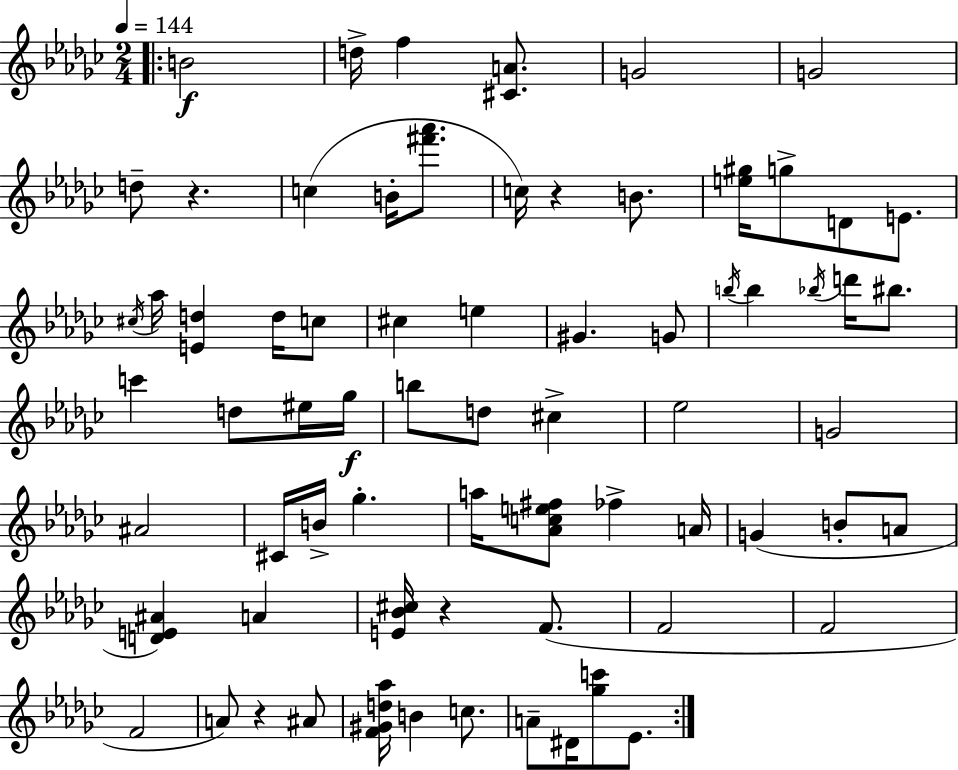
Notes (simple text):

B4/h D5/s F5/q [C#4,A4]/e. G4/h G4/h D5/e R/q. C5/q B4/s [F#6,Ab6]/e. C5/s R/q B4/e. [E5,G#5]/s G5/e D4/e E4/e. {C#5/s} Ab5/s [E4,D5]/q D5/s C5/e C#5/q E5/q G#4/q. G4/e {B5/s} B5/q {Bb5/s} D6/s B#5/e. C6/q D5/e E#5/s Gb5/s B5/e D5/e C#5/q Eb5/h G4/h A#4/h C#4/s B4/s Gb5/q. A5/s [Ab4,C5,E5,F#5]/e Fb5/q A4/s G4/q B4/e A4/e [D4,E4,A#4]/q A4/q [E4,Bb4,C#5]/s R/q F4/e. F4/h F4/h F4/h A4/e R/q A#4/e [F4,G#4,D5,Ab5]/s B4/q C5/e. A4/e D#4/s [Gb5,C6]/e Eb4/e.